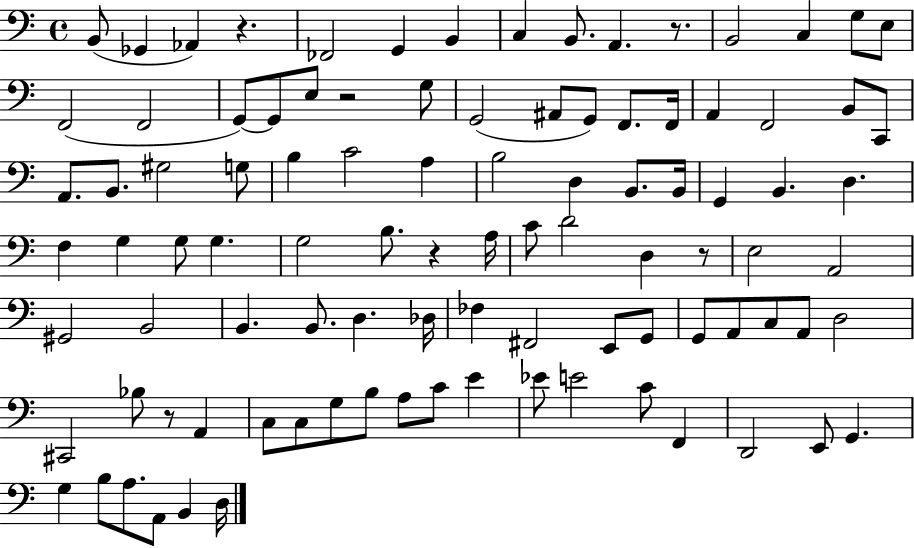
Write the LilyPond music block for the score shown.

{
  \clef bass
  \time 4/4
  \defaultTimeSignature
  \key c \major
  b,8( ges,4 aes,4) r4. | fes,2 g,4 b,4 | c4 b,8. a,4. r8. | b,2 c4 g8 e8 | \break f,2( f,2 | g,8~) g,8 e8 r2 g8 | g,2( ais,8 g,8) f,8. f,16 | a,4 f,2 b,8 c,8 | \break a,8. b,8. gis2 g8 | b4 c'2 a4 | b2 d4 b,8. b,16 | g,4 b,4. d4. | \break f4 g4 g8 g4. | g2 b8. r4 a16 | c'8 d'2 d4 r8 | e2 a,2 | \break gis,2 b,2 | b,4. b,8. d4. des16 | fes4 fis,2 e,8 g,8 | g,8 a,8 c8 a,8 d2 | \break cis,2 bes8 r8 a,4 | c8 c8 g8 b8 a8 c'8 e'4 | ees'8 e'2 c'8 f,4 | d,2 e,8 g,4. | \break g4 b8 a8. a,8 b,4 d16 | \bar "|."
}